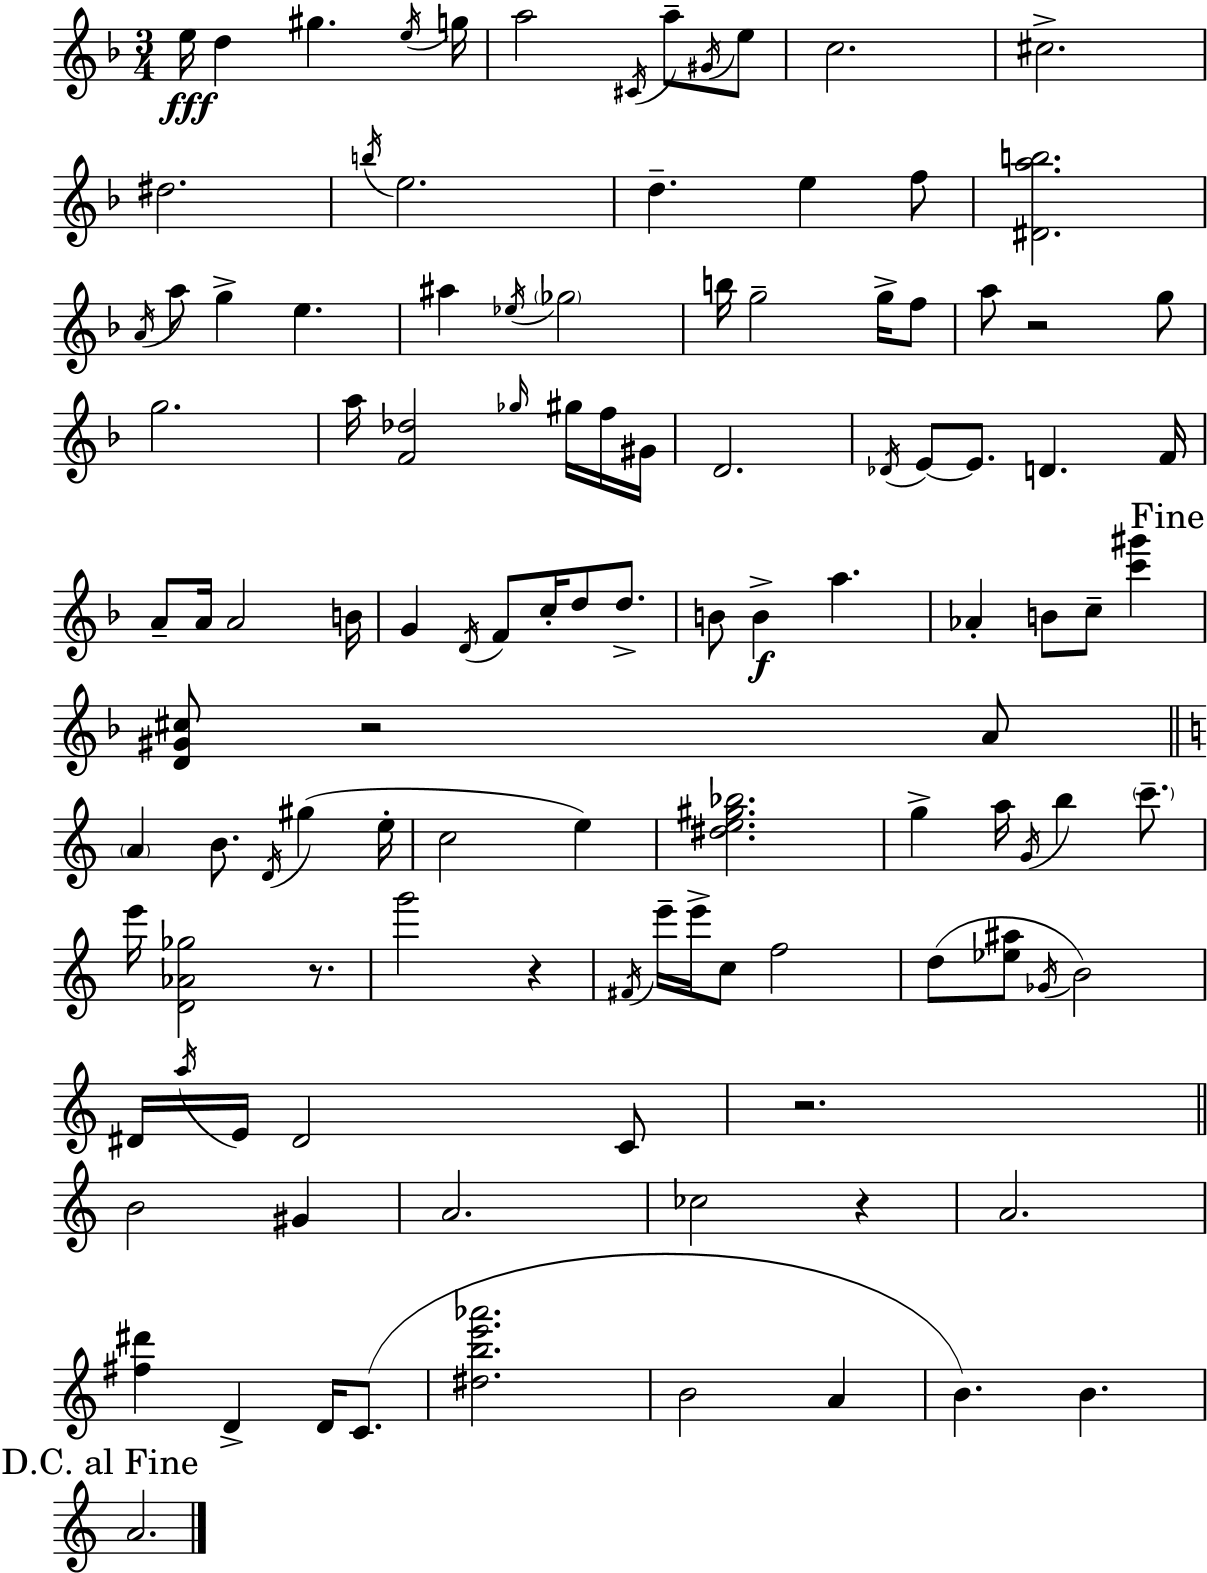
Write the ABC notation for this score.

X:1
T:
M:3/4
L:1/8
K:F
!fff!e/2 d2 ^g3 {/e/2} =g/2 | a4 {/^C/2} !tenuto!a {/^G/2} e | c6 | !accent!^c6 |
^d6 | {/=b/2} e6 | !tenuto!d3 e2 f | [^Da=b]6 |
{/A/2} a !accent!g2 e3 | ^a2 {/_e/2} _g4 | =b/2 !tenuto!g4 !accent!g/2 f | a z4 g |
g6 | a/2 [F_d]4 {_g/2} ^g/2 f/2 ^G/2 | D6 | {/_D/2} E- E3/2 =D3 F/2 |
!tenuto!A A/2 A4 =B/2 | G2 {/D/2} F .c/2 d !accent!d3/2 | =B !f!!accent!=B2 a3 | ._A2 =B !tenuto!c [c'^g']2 "^Fine"|
[D^G^c] z4 A ||
K:Am
A2 B3/2 {/D/2} (^g2 .e/2 | c4 e2) | [^de^g_b]6 | !accent!g2 a/2 {/G/2} b2 !tenuto!c'3/2 |
e'/2 [D_A_g]4 z3/2 | g'4 z2 | {/^F/2} !tenuto!e'/2 !accent!e'/2 c =f4 | (d [_e^a] {/_G/2} B4) |
^D/2 {/a/2} E/2 ^D4 C | z6 ||
K:C
B4 ^G2 | A6 | _c4 z2 | A6 |
[^f^d']2 !accent!=D2 =D/2 (C3/2 | [^dbe'_a']6 | B4 A2 | B3) B3 |
A6 "^D.C. al Fine"|]